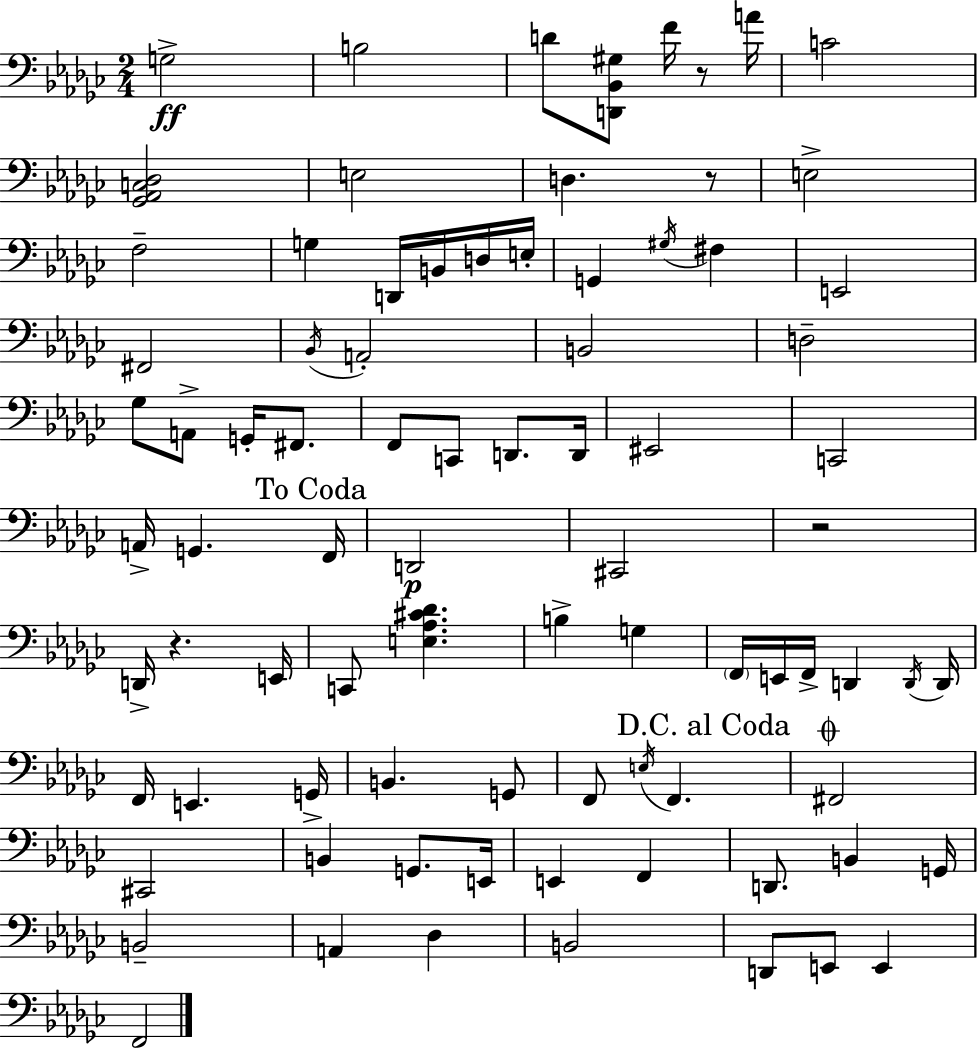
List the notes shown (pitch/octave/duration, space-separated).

G3/h B3/h D4/e [D2,Bb2,G#3]/e F4/s R/e A4/s C4/h [Gb2,Ab2,C3,Db3]/h E3/h D3/q. R/e E3/h F3/h G3/q D2/s B2/s D3/s E3/s G2/q {G#3/s} F#3/q E2/h F#2/h {Bb2/s} A2/h B2/h D3/h Gb3/e A2/e G2/s F#2/e. F2/e C2/e D2/e. D2/s E#2/h C2/h A2/s G2/q. F2/s D2/h C#2/h R/h D2/s R/q. E2/s C2/e [E3,Ab3,C#4,Db4]/q. B3/q G3/q F2/s E2/s F2/s D2/q {D2/s} D2/s F2/s E2/q. G2/s B2/q. G2/e F2/e {E3/s} F2/q. F#2/h C#2/h B2/q G2/e. E2/s E2/q F2/q D2/e. B2/q G2/s B2/h A2/q Db3/q B2/h D2/e E2/e E2/q F2/h